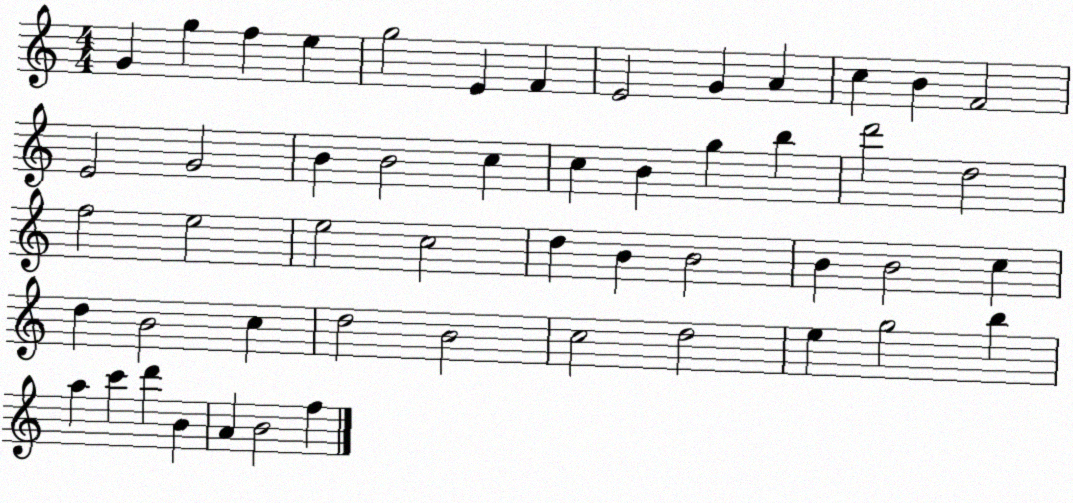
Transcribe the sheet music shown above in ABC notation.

X:1
T:
M:4/4
L:1/8
K:C
G2 g2 f2 e2 | g4 E2 F2 | E4 G2 A2 | c2 B2 F4 |
E4 G4 | B2 B4 c2 | c2 B2 g2 b2 | d'4 d4 |
f4 e4 | e4 c4 | d2 B2 B4 | B2 B4 c2 |
d2 B4 c2 | d4 B4 | c4 d4 | e2 g4 b2 |
a2 c'2 d'2 B2 | A2 B4 f2 |]